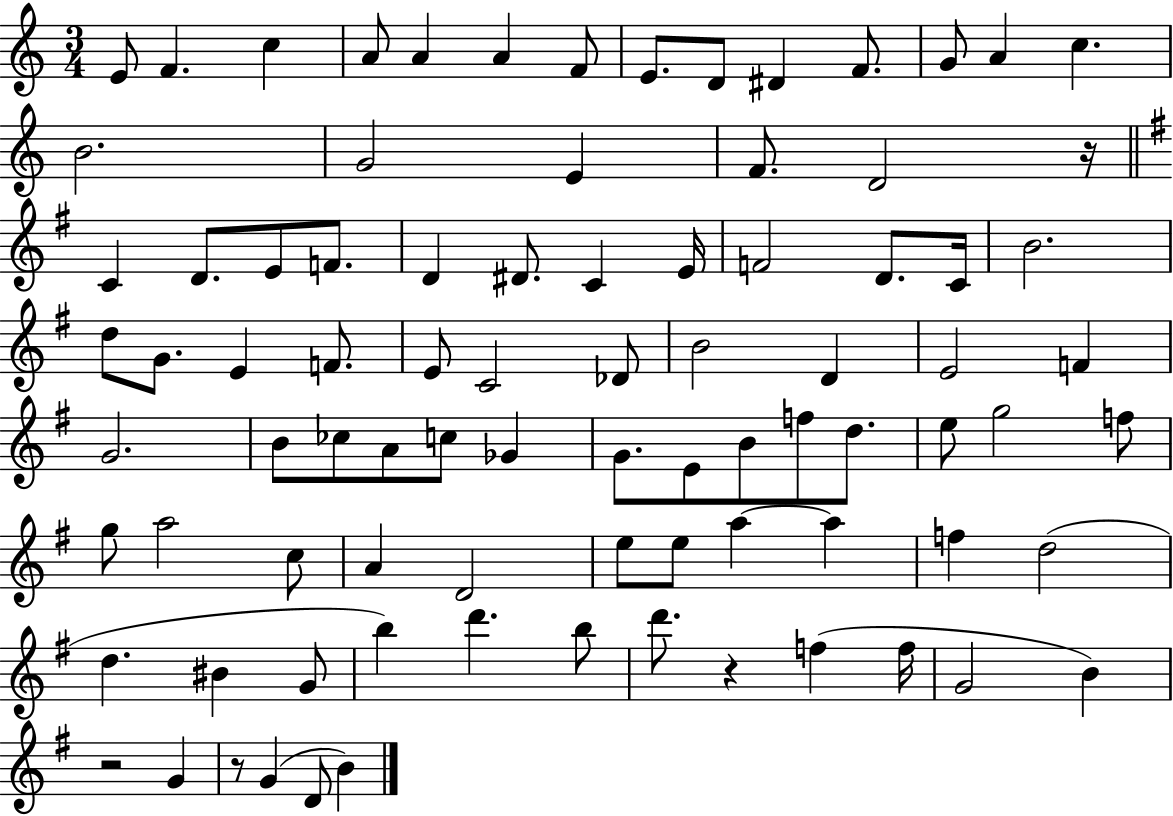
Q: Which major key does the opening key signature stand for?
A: C major